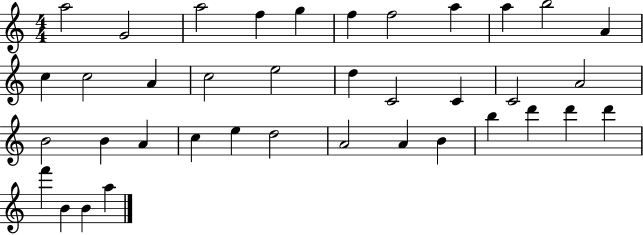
A5/h G4/h A5/h F5/q G5/q F5/q F5/h A5/q A5/q B5/h A4/q C5/q C5/h A4/q C5/h E5/h D5/q C4/h C4/q C4/h A4/h B4/h B4/q A4/q C5/q E5/q D5/h A4/h A4/q B4/q B5/q D6/q D6/q D6/q F6/q B4/q B4/q A5/q